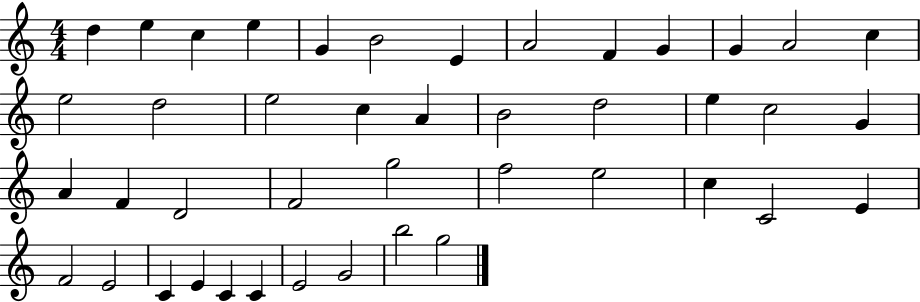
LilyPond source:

{
  \clef treble
  \numericTimeSignature
  \time 4/4
  \key c \major
  d''4 e''4 c''4 e''4 | g'4 b'2 e'4 | a'2 f'4 g'4 | g'4 a'2 c''4 | \break e''2 d''2 | e''2 c''4 a'4 | b'2 d''2 | e''4 c''2 g'4 | \break a'4 f'4 d'2 | f'2 g''2 | f''2 e''2 | c''4 c'2 e'4 | \break f'2 e'2 | c'4 e'4 c'4 c'4 | e'2 g'2 | b''2 g''2 | \break \bar "|."
}